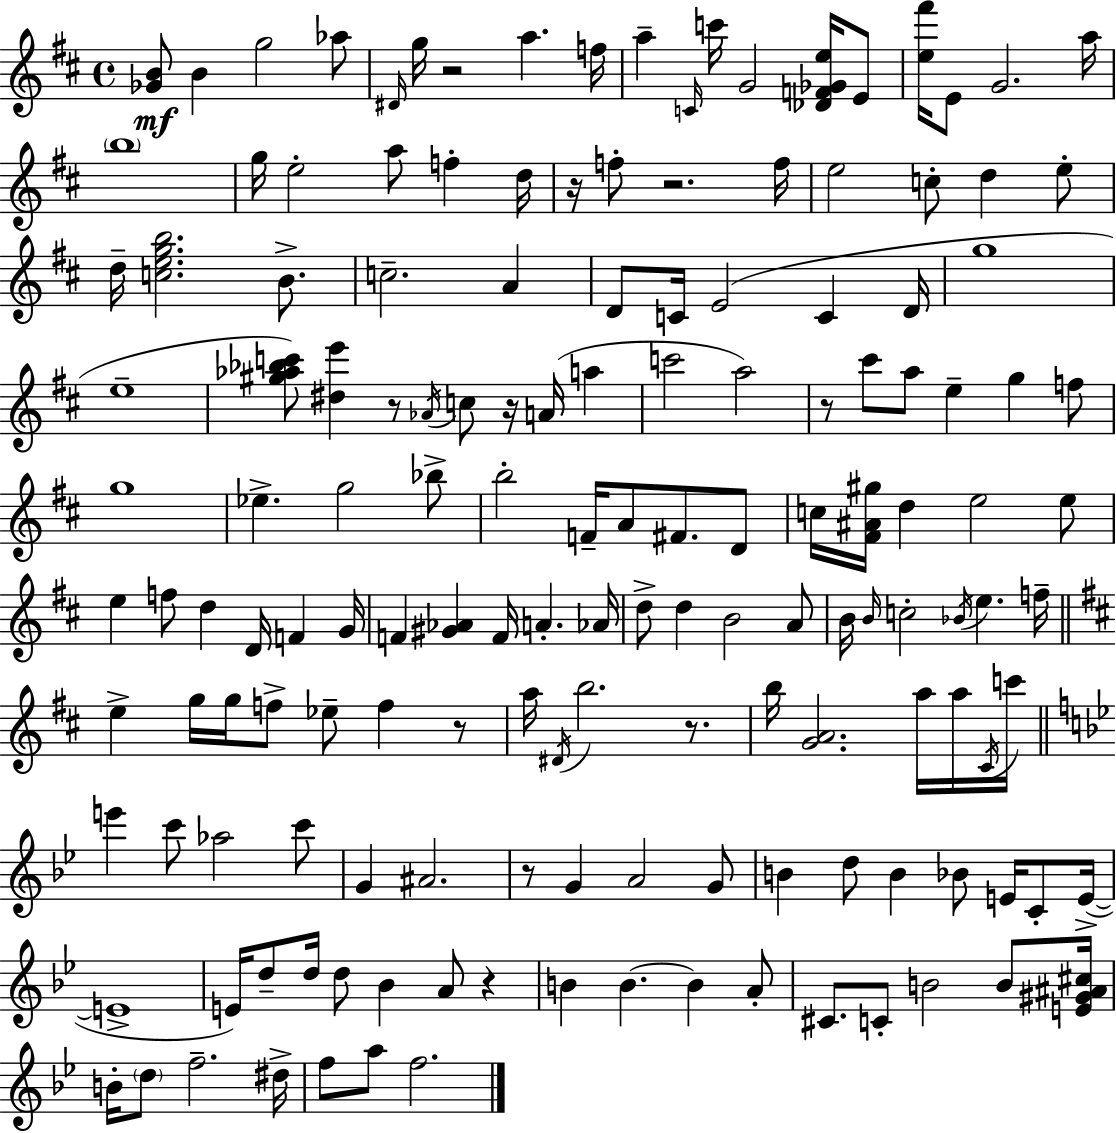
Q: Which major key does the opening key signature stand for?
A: D major